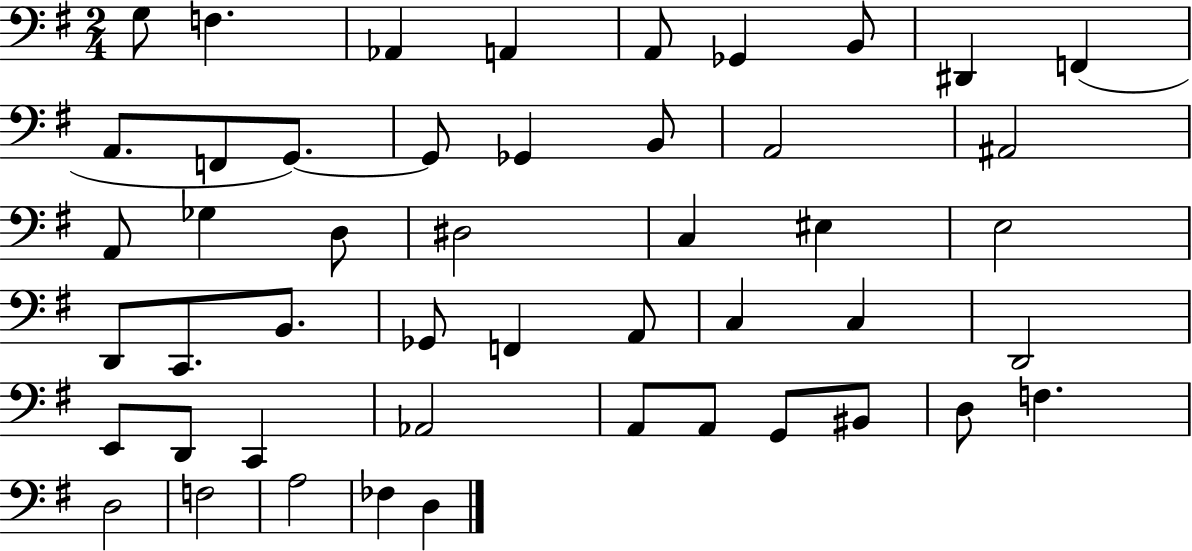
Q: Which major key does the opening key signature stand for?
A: G major